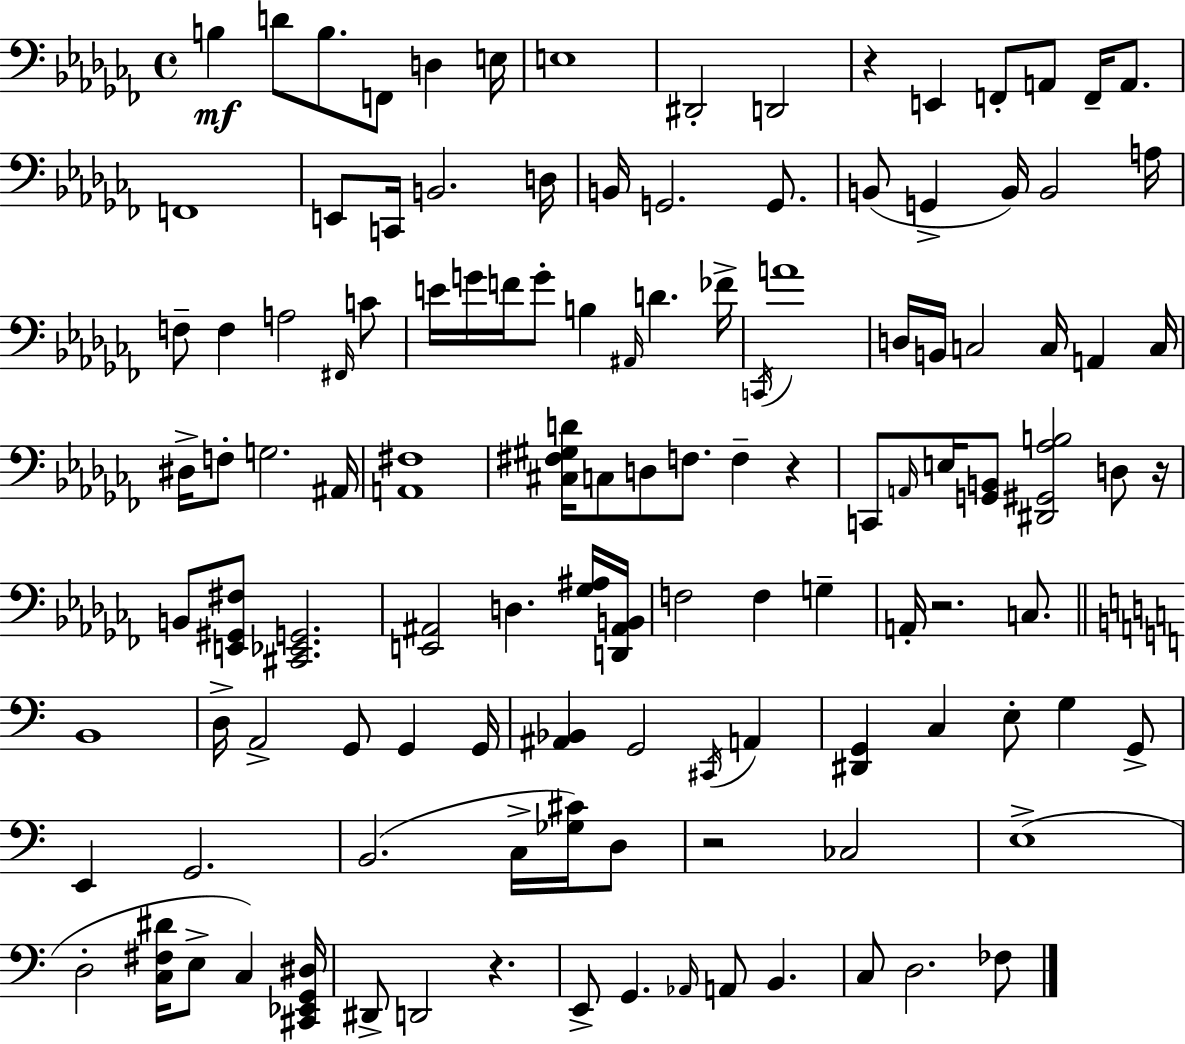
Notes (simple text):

B3/q D4/e B3/e. F2/e D3/q E3/s E3/w D#2/h D2/h R/q E2/q F2/e A2/e F2/s A2/e. F2/w E2/e C2/s B2/h. D3/s B2/s G2/h. G2/e. B2/e G2/q B2/s B2/h A3/s F3/e F3/q A3/h {F#2/s} C4/e E4/s G4/s F4/s G4/e B3/q {A#2/s} D4/q. Fb4/s {C2/s} A4/w D3/s B2/s C3/h C3/s A2/q C3/s D#3/s F3/e G3/h. A#2/s [A2,F#3]/w [C#3,F#3,G#3,D4]/s C3/e D3/e F3/e. F3/q R/q C2/e {A2/s} E3/s [G2,B2]/e [D#2,G#2,Ab3,B3]/h D3/e R/s B2/e [E2,G#2,F#3]/e [C#2,Eb2,G2]/h. [E2,A#2]/h D3/q. [Gb3,A#3]/s [D2,A#2,B2]/s F3/h F3/q G3/q A2/s R/h. C3/e. B2/w D3/s A2/h G2/e G2/q G2/s [A#2,Bb2]/q G2/h {C#2/s} A2/q [D#2,G2]/q C3/q E3/e G3/q G2/e E2/q G2/h. B2/h. C3/s [Gb3,C#4]/s D3/e R/h Cb3/h E3/w D3/h [C3,F#3,D#4]/s E3/e C3/q [C#2,Eb2,G2,D#3]/s D#2/e D2/h R/q. E2/e G2/q. {Ab2/s} A2/e B2/q. C3/e D3/h. Fb3/e